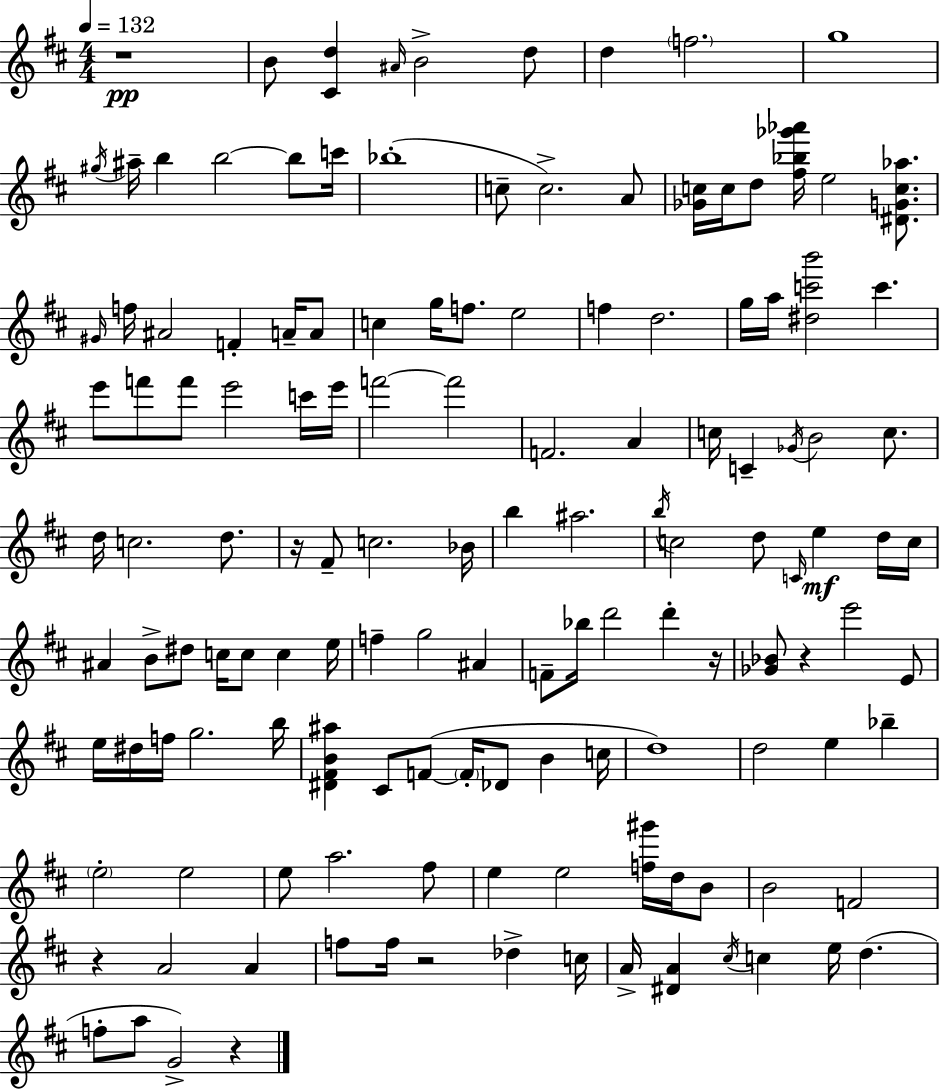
X:1
T:
M:4/4
L:1/8
Q:1/4=132
K:D
!pp!z8 | B [Cd]2 {^A/2} !accent!B4 d | d2 =f6 | g8 |
{/^g/2} !tenuto!^a/2 b2 b4- b =c'/2 | (._b8 | !tenuto!=c !accent!=c6) A | [_G=c]/2 =c/2 d [f_b_g'_a']/2 e4 [^D=G=c_a]3/2 |
{^G/2} =f/2 ^A4 .=F2 !tenuto!=A/2 =A | =c2 g/2 =f3/2 e4 | =f2 d6 | g/2 a/2 [^d=c'b']4 =c'3 |
e' =f' =f' e'4 =c'/2 e'/2 | =f'4- =f'4 | =F6 A2 | =c/2 !tenuto!=C2 {/_G/2} B4 =c3/2 |
d/2 =c6 d3/2 | z/2 !tenuto!F =c6 _B/2 | b2 ^a6 | {/b/2} =c4 d {=C/2} !mf!e2 d/2 =c/2 |
^A2 !accent!B ^d =c/2 =c =c2 e/2 | !tenuto!=f2 g4 ^A2 | !tenuto!=F _b/2 d'4 .d'2 z/2 | [_G_B] z2 e'4 E |
e/2 ^d/2 =f/2 g6 b/2 | [^DFB^a]2 C (=F- .=F/2 _D B2 =c/2 | d8) | d4 e2 !tenuto!_b2 |
.e4 e4 | e a6 f | e2 e4 [=f^g']/2 d/2 B | B4 =F4 |
z2 A4 A2 | =f =f/2 z4 !accent!_d2 =c/2 | !accent!A/2 [^DA]2 {/c/2} =c2 e/2 (=d3 | .=f a !accent!G4) z2 |]